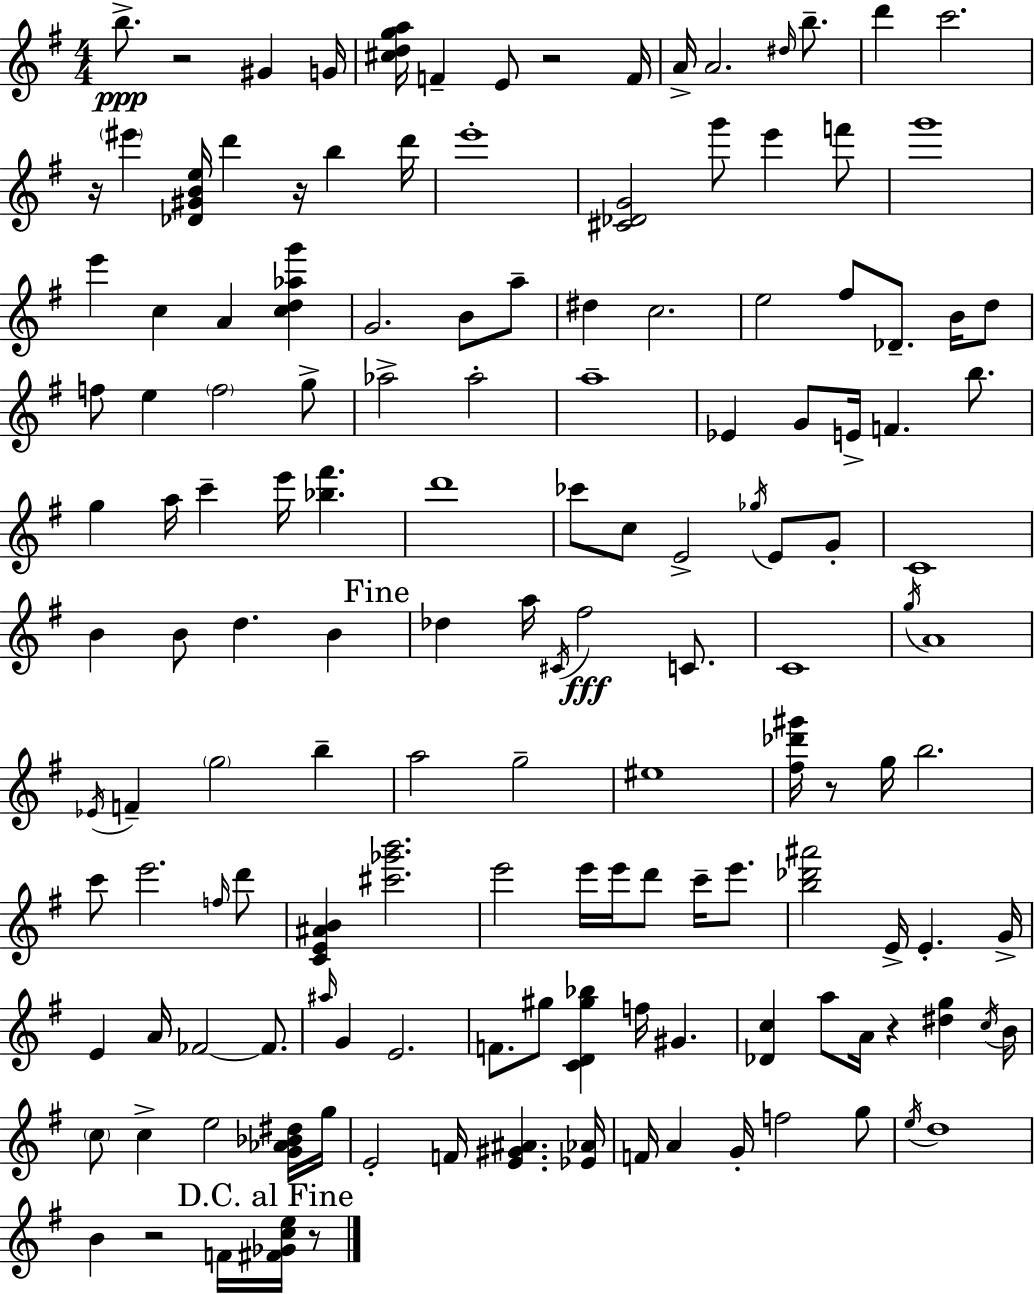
{
  \clef treble
  \numericTimeSignature
  \time 4/4
  \key e \minor
  b''8.->\ppp r2 gis'4 g'16 | <cis'' d'' g'' a''>16 f'4-- e'8 r2 f'16 | a'16-> a'2. \grace { dis''16 } b''8.-- | d'''4 c'''2. | \break r16 \parenthesize eis'''4 <des' gis' b' e''>16 d'''4 r16 b''4 d'''16 | e'''1-. | <cis' des' g'>2 g'''8 e'''4 f'''8 | g'''1 | \break e'''4 c''4 a'4 <c'' d'' aes'' g'''>4 | g'2. b'8 a''8-- | dis''4 c''2. | e''2 fis''8 des'8.-- b'16 d''8 | \break f''8 e''4 \parenthesize f''2 g''8-> | aes''2-> aes''2-. | a''1-- | ees'4 g'8 e'16-> f'4. b''8. | \break g''4 a''16 c'''4-- e'''16 <bes'' fis'''>4. | d'''1 | ces'''8 c''8 e'2-> \acciaccatura { ges''16 } e'8 g'8-. | c'1 | \break b'4 b'8 d''4. b'4 | \once \override Score.RehearsalMark.break-visibility = #begin-of-line-invisible \once \override Score.RehearsalMark.self-alignment-X = #RIGHT \mark "Fine" des''4 a''16 \acciaccatura { cis'16 }\fff fis''2 c'8. | c'1 | \acciaccatura { g''16 } a'1 | \break \acciaccatura { ees'16 } f'4-- \parenthesize g''2 b''4-- | a''2 g''2-- | eis''1 | <fis'' des''' gis'''>16 r8 g''16 b''2. | \break c'''8 e'''2. \grace { f''16 } d'''8 | <c' e' ais' b'>4 <cis''' ges''' b'''>2. | e'''2 e'''16 e'''16 d'''8 c'''16-- e'''8. | <b'' des''' ais'''>2 e'16-> e'4.-. g'16-> | \break e'4 a'16 fes'2~ fes'8. | \grace { ais''16 } g'4 e'2. | f'8. gis''8 <c' d' gis'' bes''>4 f''16 gis'4. | <des' c''>4 a''8 a'16 r4 <dis'' g''>4 \acciaccatura { c''16 } b'16 | \break \parenthesize c''8 c''4-> e''2 <g' aes' bes' dis''>16 g''16 | e'2-. f'16 <e' gis' ais'>4. <ees' aes'>16 | f'16 a'4 g'16-. f''2 g''8 | \acciaccatura { e''16 } d''1 | \break b'4 r2 f'16 <fis' ges' c'' e''>16 r8 | \once \override Score.RehearsalMark.break-visibility = #begin-of-line-invisible \once \override Score.RehearsalMark.self-alignment-X = #RIGHT \mark "D.C. al Fine" \bar "|."
}